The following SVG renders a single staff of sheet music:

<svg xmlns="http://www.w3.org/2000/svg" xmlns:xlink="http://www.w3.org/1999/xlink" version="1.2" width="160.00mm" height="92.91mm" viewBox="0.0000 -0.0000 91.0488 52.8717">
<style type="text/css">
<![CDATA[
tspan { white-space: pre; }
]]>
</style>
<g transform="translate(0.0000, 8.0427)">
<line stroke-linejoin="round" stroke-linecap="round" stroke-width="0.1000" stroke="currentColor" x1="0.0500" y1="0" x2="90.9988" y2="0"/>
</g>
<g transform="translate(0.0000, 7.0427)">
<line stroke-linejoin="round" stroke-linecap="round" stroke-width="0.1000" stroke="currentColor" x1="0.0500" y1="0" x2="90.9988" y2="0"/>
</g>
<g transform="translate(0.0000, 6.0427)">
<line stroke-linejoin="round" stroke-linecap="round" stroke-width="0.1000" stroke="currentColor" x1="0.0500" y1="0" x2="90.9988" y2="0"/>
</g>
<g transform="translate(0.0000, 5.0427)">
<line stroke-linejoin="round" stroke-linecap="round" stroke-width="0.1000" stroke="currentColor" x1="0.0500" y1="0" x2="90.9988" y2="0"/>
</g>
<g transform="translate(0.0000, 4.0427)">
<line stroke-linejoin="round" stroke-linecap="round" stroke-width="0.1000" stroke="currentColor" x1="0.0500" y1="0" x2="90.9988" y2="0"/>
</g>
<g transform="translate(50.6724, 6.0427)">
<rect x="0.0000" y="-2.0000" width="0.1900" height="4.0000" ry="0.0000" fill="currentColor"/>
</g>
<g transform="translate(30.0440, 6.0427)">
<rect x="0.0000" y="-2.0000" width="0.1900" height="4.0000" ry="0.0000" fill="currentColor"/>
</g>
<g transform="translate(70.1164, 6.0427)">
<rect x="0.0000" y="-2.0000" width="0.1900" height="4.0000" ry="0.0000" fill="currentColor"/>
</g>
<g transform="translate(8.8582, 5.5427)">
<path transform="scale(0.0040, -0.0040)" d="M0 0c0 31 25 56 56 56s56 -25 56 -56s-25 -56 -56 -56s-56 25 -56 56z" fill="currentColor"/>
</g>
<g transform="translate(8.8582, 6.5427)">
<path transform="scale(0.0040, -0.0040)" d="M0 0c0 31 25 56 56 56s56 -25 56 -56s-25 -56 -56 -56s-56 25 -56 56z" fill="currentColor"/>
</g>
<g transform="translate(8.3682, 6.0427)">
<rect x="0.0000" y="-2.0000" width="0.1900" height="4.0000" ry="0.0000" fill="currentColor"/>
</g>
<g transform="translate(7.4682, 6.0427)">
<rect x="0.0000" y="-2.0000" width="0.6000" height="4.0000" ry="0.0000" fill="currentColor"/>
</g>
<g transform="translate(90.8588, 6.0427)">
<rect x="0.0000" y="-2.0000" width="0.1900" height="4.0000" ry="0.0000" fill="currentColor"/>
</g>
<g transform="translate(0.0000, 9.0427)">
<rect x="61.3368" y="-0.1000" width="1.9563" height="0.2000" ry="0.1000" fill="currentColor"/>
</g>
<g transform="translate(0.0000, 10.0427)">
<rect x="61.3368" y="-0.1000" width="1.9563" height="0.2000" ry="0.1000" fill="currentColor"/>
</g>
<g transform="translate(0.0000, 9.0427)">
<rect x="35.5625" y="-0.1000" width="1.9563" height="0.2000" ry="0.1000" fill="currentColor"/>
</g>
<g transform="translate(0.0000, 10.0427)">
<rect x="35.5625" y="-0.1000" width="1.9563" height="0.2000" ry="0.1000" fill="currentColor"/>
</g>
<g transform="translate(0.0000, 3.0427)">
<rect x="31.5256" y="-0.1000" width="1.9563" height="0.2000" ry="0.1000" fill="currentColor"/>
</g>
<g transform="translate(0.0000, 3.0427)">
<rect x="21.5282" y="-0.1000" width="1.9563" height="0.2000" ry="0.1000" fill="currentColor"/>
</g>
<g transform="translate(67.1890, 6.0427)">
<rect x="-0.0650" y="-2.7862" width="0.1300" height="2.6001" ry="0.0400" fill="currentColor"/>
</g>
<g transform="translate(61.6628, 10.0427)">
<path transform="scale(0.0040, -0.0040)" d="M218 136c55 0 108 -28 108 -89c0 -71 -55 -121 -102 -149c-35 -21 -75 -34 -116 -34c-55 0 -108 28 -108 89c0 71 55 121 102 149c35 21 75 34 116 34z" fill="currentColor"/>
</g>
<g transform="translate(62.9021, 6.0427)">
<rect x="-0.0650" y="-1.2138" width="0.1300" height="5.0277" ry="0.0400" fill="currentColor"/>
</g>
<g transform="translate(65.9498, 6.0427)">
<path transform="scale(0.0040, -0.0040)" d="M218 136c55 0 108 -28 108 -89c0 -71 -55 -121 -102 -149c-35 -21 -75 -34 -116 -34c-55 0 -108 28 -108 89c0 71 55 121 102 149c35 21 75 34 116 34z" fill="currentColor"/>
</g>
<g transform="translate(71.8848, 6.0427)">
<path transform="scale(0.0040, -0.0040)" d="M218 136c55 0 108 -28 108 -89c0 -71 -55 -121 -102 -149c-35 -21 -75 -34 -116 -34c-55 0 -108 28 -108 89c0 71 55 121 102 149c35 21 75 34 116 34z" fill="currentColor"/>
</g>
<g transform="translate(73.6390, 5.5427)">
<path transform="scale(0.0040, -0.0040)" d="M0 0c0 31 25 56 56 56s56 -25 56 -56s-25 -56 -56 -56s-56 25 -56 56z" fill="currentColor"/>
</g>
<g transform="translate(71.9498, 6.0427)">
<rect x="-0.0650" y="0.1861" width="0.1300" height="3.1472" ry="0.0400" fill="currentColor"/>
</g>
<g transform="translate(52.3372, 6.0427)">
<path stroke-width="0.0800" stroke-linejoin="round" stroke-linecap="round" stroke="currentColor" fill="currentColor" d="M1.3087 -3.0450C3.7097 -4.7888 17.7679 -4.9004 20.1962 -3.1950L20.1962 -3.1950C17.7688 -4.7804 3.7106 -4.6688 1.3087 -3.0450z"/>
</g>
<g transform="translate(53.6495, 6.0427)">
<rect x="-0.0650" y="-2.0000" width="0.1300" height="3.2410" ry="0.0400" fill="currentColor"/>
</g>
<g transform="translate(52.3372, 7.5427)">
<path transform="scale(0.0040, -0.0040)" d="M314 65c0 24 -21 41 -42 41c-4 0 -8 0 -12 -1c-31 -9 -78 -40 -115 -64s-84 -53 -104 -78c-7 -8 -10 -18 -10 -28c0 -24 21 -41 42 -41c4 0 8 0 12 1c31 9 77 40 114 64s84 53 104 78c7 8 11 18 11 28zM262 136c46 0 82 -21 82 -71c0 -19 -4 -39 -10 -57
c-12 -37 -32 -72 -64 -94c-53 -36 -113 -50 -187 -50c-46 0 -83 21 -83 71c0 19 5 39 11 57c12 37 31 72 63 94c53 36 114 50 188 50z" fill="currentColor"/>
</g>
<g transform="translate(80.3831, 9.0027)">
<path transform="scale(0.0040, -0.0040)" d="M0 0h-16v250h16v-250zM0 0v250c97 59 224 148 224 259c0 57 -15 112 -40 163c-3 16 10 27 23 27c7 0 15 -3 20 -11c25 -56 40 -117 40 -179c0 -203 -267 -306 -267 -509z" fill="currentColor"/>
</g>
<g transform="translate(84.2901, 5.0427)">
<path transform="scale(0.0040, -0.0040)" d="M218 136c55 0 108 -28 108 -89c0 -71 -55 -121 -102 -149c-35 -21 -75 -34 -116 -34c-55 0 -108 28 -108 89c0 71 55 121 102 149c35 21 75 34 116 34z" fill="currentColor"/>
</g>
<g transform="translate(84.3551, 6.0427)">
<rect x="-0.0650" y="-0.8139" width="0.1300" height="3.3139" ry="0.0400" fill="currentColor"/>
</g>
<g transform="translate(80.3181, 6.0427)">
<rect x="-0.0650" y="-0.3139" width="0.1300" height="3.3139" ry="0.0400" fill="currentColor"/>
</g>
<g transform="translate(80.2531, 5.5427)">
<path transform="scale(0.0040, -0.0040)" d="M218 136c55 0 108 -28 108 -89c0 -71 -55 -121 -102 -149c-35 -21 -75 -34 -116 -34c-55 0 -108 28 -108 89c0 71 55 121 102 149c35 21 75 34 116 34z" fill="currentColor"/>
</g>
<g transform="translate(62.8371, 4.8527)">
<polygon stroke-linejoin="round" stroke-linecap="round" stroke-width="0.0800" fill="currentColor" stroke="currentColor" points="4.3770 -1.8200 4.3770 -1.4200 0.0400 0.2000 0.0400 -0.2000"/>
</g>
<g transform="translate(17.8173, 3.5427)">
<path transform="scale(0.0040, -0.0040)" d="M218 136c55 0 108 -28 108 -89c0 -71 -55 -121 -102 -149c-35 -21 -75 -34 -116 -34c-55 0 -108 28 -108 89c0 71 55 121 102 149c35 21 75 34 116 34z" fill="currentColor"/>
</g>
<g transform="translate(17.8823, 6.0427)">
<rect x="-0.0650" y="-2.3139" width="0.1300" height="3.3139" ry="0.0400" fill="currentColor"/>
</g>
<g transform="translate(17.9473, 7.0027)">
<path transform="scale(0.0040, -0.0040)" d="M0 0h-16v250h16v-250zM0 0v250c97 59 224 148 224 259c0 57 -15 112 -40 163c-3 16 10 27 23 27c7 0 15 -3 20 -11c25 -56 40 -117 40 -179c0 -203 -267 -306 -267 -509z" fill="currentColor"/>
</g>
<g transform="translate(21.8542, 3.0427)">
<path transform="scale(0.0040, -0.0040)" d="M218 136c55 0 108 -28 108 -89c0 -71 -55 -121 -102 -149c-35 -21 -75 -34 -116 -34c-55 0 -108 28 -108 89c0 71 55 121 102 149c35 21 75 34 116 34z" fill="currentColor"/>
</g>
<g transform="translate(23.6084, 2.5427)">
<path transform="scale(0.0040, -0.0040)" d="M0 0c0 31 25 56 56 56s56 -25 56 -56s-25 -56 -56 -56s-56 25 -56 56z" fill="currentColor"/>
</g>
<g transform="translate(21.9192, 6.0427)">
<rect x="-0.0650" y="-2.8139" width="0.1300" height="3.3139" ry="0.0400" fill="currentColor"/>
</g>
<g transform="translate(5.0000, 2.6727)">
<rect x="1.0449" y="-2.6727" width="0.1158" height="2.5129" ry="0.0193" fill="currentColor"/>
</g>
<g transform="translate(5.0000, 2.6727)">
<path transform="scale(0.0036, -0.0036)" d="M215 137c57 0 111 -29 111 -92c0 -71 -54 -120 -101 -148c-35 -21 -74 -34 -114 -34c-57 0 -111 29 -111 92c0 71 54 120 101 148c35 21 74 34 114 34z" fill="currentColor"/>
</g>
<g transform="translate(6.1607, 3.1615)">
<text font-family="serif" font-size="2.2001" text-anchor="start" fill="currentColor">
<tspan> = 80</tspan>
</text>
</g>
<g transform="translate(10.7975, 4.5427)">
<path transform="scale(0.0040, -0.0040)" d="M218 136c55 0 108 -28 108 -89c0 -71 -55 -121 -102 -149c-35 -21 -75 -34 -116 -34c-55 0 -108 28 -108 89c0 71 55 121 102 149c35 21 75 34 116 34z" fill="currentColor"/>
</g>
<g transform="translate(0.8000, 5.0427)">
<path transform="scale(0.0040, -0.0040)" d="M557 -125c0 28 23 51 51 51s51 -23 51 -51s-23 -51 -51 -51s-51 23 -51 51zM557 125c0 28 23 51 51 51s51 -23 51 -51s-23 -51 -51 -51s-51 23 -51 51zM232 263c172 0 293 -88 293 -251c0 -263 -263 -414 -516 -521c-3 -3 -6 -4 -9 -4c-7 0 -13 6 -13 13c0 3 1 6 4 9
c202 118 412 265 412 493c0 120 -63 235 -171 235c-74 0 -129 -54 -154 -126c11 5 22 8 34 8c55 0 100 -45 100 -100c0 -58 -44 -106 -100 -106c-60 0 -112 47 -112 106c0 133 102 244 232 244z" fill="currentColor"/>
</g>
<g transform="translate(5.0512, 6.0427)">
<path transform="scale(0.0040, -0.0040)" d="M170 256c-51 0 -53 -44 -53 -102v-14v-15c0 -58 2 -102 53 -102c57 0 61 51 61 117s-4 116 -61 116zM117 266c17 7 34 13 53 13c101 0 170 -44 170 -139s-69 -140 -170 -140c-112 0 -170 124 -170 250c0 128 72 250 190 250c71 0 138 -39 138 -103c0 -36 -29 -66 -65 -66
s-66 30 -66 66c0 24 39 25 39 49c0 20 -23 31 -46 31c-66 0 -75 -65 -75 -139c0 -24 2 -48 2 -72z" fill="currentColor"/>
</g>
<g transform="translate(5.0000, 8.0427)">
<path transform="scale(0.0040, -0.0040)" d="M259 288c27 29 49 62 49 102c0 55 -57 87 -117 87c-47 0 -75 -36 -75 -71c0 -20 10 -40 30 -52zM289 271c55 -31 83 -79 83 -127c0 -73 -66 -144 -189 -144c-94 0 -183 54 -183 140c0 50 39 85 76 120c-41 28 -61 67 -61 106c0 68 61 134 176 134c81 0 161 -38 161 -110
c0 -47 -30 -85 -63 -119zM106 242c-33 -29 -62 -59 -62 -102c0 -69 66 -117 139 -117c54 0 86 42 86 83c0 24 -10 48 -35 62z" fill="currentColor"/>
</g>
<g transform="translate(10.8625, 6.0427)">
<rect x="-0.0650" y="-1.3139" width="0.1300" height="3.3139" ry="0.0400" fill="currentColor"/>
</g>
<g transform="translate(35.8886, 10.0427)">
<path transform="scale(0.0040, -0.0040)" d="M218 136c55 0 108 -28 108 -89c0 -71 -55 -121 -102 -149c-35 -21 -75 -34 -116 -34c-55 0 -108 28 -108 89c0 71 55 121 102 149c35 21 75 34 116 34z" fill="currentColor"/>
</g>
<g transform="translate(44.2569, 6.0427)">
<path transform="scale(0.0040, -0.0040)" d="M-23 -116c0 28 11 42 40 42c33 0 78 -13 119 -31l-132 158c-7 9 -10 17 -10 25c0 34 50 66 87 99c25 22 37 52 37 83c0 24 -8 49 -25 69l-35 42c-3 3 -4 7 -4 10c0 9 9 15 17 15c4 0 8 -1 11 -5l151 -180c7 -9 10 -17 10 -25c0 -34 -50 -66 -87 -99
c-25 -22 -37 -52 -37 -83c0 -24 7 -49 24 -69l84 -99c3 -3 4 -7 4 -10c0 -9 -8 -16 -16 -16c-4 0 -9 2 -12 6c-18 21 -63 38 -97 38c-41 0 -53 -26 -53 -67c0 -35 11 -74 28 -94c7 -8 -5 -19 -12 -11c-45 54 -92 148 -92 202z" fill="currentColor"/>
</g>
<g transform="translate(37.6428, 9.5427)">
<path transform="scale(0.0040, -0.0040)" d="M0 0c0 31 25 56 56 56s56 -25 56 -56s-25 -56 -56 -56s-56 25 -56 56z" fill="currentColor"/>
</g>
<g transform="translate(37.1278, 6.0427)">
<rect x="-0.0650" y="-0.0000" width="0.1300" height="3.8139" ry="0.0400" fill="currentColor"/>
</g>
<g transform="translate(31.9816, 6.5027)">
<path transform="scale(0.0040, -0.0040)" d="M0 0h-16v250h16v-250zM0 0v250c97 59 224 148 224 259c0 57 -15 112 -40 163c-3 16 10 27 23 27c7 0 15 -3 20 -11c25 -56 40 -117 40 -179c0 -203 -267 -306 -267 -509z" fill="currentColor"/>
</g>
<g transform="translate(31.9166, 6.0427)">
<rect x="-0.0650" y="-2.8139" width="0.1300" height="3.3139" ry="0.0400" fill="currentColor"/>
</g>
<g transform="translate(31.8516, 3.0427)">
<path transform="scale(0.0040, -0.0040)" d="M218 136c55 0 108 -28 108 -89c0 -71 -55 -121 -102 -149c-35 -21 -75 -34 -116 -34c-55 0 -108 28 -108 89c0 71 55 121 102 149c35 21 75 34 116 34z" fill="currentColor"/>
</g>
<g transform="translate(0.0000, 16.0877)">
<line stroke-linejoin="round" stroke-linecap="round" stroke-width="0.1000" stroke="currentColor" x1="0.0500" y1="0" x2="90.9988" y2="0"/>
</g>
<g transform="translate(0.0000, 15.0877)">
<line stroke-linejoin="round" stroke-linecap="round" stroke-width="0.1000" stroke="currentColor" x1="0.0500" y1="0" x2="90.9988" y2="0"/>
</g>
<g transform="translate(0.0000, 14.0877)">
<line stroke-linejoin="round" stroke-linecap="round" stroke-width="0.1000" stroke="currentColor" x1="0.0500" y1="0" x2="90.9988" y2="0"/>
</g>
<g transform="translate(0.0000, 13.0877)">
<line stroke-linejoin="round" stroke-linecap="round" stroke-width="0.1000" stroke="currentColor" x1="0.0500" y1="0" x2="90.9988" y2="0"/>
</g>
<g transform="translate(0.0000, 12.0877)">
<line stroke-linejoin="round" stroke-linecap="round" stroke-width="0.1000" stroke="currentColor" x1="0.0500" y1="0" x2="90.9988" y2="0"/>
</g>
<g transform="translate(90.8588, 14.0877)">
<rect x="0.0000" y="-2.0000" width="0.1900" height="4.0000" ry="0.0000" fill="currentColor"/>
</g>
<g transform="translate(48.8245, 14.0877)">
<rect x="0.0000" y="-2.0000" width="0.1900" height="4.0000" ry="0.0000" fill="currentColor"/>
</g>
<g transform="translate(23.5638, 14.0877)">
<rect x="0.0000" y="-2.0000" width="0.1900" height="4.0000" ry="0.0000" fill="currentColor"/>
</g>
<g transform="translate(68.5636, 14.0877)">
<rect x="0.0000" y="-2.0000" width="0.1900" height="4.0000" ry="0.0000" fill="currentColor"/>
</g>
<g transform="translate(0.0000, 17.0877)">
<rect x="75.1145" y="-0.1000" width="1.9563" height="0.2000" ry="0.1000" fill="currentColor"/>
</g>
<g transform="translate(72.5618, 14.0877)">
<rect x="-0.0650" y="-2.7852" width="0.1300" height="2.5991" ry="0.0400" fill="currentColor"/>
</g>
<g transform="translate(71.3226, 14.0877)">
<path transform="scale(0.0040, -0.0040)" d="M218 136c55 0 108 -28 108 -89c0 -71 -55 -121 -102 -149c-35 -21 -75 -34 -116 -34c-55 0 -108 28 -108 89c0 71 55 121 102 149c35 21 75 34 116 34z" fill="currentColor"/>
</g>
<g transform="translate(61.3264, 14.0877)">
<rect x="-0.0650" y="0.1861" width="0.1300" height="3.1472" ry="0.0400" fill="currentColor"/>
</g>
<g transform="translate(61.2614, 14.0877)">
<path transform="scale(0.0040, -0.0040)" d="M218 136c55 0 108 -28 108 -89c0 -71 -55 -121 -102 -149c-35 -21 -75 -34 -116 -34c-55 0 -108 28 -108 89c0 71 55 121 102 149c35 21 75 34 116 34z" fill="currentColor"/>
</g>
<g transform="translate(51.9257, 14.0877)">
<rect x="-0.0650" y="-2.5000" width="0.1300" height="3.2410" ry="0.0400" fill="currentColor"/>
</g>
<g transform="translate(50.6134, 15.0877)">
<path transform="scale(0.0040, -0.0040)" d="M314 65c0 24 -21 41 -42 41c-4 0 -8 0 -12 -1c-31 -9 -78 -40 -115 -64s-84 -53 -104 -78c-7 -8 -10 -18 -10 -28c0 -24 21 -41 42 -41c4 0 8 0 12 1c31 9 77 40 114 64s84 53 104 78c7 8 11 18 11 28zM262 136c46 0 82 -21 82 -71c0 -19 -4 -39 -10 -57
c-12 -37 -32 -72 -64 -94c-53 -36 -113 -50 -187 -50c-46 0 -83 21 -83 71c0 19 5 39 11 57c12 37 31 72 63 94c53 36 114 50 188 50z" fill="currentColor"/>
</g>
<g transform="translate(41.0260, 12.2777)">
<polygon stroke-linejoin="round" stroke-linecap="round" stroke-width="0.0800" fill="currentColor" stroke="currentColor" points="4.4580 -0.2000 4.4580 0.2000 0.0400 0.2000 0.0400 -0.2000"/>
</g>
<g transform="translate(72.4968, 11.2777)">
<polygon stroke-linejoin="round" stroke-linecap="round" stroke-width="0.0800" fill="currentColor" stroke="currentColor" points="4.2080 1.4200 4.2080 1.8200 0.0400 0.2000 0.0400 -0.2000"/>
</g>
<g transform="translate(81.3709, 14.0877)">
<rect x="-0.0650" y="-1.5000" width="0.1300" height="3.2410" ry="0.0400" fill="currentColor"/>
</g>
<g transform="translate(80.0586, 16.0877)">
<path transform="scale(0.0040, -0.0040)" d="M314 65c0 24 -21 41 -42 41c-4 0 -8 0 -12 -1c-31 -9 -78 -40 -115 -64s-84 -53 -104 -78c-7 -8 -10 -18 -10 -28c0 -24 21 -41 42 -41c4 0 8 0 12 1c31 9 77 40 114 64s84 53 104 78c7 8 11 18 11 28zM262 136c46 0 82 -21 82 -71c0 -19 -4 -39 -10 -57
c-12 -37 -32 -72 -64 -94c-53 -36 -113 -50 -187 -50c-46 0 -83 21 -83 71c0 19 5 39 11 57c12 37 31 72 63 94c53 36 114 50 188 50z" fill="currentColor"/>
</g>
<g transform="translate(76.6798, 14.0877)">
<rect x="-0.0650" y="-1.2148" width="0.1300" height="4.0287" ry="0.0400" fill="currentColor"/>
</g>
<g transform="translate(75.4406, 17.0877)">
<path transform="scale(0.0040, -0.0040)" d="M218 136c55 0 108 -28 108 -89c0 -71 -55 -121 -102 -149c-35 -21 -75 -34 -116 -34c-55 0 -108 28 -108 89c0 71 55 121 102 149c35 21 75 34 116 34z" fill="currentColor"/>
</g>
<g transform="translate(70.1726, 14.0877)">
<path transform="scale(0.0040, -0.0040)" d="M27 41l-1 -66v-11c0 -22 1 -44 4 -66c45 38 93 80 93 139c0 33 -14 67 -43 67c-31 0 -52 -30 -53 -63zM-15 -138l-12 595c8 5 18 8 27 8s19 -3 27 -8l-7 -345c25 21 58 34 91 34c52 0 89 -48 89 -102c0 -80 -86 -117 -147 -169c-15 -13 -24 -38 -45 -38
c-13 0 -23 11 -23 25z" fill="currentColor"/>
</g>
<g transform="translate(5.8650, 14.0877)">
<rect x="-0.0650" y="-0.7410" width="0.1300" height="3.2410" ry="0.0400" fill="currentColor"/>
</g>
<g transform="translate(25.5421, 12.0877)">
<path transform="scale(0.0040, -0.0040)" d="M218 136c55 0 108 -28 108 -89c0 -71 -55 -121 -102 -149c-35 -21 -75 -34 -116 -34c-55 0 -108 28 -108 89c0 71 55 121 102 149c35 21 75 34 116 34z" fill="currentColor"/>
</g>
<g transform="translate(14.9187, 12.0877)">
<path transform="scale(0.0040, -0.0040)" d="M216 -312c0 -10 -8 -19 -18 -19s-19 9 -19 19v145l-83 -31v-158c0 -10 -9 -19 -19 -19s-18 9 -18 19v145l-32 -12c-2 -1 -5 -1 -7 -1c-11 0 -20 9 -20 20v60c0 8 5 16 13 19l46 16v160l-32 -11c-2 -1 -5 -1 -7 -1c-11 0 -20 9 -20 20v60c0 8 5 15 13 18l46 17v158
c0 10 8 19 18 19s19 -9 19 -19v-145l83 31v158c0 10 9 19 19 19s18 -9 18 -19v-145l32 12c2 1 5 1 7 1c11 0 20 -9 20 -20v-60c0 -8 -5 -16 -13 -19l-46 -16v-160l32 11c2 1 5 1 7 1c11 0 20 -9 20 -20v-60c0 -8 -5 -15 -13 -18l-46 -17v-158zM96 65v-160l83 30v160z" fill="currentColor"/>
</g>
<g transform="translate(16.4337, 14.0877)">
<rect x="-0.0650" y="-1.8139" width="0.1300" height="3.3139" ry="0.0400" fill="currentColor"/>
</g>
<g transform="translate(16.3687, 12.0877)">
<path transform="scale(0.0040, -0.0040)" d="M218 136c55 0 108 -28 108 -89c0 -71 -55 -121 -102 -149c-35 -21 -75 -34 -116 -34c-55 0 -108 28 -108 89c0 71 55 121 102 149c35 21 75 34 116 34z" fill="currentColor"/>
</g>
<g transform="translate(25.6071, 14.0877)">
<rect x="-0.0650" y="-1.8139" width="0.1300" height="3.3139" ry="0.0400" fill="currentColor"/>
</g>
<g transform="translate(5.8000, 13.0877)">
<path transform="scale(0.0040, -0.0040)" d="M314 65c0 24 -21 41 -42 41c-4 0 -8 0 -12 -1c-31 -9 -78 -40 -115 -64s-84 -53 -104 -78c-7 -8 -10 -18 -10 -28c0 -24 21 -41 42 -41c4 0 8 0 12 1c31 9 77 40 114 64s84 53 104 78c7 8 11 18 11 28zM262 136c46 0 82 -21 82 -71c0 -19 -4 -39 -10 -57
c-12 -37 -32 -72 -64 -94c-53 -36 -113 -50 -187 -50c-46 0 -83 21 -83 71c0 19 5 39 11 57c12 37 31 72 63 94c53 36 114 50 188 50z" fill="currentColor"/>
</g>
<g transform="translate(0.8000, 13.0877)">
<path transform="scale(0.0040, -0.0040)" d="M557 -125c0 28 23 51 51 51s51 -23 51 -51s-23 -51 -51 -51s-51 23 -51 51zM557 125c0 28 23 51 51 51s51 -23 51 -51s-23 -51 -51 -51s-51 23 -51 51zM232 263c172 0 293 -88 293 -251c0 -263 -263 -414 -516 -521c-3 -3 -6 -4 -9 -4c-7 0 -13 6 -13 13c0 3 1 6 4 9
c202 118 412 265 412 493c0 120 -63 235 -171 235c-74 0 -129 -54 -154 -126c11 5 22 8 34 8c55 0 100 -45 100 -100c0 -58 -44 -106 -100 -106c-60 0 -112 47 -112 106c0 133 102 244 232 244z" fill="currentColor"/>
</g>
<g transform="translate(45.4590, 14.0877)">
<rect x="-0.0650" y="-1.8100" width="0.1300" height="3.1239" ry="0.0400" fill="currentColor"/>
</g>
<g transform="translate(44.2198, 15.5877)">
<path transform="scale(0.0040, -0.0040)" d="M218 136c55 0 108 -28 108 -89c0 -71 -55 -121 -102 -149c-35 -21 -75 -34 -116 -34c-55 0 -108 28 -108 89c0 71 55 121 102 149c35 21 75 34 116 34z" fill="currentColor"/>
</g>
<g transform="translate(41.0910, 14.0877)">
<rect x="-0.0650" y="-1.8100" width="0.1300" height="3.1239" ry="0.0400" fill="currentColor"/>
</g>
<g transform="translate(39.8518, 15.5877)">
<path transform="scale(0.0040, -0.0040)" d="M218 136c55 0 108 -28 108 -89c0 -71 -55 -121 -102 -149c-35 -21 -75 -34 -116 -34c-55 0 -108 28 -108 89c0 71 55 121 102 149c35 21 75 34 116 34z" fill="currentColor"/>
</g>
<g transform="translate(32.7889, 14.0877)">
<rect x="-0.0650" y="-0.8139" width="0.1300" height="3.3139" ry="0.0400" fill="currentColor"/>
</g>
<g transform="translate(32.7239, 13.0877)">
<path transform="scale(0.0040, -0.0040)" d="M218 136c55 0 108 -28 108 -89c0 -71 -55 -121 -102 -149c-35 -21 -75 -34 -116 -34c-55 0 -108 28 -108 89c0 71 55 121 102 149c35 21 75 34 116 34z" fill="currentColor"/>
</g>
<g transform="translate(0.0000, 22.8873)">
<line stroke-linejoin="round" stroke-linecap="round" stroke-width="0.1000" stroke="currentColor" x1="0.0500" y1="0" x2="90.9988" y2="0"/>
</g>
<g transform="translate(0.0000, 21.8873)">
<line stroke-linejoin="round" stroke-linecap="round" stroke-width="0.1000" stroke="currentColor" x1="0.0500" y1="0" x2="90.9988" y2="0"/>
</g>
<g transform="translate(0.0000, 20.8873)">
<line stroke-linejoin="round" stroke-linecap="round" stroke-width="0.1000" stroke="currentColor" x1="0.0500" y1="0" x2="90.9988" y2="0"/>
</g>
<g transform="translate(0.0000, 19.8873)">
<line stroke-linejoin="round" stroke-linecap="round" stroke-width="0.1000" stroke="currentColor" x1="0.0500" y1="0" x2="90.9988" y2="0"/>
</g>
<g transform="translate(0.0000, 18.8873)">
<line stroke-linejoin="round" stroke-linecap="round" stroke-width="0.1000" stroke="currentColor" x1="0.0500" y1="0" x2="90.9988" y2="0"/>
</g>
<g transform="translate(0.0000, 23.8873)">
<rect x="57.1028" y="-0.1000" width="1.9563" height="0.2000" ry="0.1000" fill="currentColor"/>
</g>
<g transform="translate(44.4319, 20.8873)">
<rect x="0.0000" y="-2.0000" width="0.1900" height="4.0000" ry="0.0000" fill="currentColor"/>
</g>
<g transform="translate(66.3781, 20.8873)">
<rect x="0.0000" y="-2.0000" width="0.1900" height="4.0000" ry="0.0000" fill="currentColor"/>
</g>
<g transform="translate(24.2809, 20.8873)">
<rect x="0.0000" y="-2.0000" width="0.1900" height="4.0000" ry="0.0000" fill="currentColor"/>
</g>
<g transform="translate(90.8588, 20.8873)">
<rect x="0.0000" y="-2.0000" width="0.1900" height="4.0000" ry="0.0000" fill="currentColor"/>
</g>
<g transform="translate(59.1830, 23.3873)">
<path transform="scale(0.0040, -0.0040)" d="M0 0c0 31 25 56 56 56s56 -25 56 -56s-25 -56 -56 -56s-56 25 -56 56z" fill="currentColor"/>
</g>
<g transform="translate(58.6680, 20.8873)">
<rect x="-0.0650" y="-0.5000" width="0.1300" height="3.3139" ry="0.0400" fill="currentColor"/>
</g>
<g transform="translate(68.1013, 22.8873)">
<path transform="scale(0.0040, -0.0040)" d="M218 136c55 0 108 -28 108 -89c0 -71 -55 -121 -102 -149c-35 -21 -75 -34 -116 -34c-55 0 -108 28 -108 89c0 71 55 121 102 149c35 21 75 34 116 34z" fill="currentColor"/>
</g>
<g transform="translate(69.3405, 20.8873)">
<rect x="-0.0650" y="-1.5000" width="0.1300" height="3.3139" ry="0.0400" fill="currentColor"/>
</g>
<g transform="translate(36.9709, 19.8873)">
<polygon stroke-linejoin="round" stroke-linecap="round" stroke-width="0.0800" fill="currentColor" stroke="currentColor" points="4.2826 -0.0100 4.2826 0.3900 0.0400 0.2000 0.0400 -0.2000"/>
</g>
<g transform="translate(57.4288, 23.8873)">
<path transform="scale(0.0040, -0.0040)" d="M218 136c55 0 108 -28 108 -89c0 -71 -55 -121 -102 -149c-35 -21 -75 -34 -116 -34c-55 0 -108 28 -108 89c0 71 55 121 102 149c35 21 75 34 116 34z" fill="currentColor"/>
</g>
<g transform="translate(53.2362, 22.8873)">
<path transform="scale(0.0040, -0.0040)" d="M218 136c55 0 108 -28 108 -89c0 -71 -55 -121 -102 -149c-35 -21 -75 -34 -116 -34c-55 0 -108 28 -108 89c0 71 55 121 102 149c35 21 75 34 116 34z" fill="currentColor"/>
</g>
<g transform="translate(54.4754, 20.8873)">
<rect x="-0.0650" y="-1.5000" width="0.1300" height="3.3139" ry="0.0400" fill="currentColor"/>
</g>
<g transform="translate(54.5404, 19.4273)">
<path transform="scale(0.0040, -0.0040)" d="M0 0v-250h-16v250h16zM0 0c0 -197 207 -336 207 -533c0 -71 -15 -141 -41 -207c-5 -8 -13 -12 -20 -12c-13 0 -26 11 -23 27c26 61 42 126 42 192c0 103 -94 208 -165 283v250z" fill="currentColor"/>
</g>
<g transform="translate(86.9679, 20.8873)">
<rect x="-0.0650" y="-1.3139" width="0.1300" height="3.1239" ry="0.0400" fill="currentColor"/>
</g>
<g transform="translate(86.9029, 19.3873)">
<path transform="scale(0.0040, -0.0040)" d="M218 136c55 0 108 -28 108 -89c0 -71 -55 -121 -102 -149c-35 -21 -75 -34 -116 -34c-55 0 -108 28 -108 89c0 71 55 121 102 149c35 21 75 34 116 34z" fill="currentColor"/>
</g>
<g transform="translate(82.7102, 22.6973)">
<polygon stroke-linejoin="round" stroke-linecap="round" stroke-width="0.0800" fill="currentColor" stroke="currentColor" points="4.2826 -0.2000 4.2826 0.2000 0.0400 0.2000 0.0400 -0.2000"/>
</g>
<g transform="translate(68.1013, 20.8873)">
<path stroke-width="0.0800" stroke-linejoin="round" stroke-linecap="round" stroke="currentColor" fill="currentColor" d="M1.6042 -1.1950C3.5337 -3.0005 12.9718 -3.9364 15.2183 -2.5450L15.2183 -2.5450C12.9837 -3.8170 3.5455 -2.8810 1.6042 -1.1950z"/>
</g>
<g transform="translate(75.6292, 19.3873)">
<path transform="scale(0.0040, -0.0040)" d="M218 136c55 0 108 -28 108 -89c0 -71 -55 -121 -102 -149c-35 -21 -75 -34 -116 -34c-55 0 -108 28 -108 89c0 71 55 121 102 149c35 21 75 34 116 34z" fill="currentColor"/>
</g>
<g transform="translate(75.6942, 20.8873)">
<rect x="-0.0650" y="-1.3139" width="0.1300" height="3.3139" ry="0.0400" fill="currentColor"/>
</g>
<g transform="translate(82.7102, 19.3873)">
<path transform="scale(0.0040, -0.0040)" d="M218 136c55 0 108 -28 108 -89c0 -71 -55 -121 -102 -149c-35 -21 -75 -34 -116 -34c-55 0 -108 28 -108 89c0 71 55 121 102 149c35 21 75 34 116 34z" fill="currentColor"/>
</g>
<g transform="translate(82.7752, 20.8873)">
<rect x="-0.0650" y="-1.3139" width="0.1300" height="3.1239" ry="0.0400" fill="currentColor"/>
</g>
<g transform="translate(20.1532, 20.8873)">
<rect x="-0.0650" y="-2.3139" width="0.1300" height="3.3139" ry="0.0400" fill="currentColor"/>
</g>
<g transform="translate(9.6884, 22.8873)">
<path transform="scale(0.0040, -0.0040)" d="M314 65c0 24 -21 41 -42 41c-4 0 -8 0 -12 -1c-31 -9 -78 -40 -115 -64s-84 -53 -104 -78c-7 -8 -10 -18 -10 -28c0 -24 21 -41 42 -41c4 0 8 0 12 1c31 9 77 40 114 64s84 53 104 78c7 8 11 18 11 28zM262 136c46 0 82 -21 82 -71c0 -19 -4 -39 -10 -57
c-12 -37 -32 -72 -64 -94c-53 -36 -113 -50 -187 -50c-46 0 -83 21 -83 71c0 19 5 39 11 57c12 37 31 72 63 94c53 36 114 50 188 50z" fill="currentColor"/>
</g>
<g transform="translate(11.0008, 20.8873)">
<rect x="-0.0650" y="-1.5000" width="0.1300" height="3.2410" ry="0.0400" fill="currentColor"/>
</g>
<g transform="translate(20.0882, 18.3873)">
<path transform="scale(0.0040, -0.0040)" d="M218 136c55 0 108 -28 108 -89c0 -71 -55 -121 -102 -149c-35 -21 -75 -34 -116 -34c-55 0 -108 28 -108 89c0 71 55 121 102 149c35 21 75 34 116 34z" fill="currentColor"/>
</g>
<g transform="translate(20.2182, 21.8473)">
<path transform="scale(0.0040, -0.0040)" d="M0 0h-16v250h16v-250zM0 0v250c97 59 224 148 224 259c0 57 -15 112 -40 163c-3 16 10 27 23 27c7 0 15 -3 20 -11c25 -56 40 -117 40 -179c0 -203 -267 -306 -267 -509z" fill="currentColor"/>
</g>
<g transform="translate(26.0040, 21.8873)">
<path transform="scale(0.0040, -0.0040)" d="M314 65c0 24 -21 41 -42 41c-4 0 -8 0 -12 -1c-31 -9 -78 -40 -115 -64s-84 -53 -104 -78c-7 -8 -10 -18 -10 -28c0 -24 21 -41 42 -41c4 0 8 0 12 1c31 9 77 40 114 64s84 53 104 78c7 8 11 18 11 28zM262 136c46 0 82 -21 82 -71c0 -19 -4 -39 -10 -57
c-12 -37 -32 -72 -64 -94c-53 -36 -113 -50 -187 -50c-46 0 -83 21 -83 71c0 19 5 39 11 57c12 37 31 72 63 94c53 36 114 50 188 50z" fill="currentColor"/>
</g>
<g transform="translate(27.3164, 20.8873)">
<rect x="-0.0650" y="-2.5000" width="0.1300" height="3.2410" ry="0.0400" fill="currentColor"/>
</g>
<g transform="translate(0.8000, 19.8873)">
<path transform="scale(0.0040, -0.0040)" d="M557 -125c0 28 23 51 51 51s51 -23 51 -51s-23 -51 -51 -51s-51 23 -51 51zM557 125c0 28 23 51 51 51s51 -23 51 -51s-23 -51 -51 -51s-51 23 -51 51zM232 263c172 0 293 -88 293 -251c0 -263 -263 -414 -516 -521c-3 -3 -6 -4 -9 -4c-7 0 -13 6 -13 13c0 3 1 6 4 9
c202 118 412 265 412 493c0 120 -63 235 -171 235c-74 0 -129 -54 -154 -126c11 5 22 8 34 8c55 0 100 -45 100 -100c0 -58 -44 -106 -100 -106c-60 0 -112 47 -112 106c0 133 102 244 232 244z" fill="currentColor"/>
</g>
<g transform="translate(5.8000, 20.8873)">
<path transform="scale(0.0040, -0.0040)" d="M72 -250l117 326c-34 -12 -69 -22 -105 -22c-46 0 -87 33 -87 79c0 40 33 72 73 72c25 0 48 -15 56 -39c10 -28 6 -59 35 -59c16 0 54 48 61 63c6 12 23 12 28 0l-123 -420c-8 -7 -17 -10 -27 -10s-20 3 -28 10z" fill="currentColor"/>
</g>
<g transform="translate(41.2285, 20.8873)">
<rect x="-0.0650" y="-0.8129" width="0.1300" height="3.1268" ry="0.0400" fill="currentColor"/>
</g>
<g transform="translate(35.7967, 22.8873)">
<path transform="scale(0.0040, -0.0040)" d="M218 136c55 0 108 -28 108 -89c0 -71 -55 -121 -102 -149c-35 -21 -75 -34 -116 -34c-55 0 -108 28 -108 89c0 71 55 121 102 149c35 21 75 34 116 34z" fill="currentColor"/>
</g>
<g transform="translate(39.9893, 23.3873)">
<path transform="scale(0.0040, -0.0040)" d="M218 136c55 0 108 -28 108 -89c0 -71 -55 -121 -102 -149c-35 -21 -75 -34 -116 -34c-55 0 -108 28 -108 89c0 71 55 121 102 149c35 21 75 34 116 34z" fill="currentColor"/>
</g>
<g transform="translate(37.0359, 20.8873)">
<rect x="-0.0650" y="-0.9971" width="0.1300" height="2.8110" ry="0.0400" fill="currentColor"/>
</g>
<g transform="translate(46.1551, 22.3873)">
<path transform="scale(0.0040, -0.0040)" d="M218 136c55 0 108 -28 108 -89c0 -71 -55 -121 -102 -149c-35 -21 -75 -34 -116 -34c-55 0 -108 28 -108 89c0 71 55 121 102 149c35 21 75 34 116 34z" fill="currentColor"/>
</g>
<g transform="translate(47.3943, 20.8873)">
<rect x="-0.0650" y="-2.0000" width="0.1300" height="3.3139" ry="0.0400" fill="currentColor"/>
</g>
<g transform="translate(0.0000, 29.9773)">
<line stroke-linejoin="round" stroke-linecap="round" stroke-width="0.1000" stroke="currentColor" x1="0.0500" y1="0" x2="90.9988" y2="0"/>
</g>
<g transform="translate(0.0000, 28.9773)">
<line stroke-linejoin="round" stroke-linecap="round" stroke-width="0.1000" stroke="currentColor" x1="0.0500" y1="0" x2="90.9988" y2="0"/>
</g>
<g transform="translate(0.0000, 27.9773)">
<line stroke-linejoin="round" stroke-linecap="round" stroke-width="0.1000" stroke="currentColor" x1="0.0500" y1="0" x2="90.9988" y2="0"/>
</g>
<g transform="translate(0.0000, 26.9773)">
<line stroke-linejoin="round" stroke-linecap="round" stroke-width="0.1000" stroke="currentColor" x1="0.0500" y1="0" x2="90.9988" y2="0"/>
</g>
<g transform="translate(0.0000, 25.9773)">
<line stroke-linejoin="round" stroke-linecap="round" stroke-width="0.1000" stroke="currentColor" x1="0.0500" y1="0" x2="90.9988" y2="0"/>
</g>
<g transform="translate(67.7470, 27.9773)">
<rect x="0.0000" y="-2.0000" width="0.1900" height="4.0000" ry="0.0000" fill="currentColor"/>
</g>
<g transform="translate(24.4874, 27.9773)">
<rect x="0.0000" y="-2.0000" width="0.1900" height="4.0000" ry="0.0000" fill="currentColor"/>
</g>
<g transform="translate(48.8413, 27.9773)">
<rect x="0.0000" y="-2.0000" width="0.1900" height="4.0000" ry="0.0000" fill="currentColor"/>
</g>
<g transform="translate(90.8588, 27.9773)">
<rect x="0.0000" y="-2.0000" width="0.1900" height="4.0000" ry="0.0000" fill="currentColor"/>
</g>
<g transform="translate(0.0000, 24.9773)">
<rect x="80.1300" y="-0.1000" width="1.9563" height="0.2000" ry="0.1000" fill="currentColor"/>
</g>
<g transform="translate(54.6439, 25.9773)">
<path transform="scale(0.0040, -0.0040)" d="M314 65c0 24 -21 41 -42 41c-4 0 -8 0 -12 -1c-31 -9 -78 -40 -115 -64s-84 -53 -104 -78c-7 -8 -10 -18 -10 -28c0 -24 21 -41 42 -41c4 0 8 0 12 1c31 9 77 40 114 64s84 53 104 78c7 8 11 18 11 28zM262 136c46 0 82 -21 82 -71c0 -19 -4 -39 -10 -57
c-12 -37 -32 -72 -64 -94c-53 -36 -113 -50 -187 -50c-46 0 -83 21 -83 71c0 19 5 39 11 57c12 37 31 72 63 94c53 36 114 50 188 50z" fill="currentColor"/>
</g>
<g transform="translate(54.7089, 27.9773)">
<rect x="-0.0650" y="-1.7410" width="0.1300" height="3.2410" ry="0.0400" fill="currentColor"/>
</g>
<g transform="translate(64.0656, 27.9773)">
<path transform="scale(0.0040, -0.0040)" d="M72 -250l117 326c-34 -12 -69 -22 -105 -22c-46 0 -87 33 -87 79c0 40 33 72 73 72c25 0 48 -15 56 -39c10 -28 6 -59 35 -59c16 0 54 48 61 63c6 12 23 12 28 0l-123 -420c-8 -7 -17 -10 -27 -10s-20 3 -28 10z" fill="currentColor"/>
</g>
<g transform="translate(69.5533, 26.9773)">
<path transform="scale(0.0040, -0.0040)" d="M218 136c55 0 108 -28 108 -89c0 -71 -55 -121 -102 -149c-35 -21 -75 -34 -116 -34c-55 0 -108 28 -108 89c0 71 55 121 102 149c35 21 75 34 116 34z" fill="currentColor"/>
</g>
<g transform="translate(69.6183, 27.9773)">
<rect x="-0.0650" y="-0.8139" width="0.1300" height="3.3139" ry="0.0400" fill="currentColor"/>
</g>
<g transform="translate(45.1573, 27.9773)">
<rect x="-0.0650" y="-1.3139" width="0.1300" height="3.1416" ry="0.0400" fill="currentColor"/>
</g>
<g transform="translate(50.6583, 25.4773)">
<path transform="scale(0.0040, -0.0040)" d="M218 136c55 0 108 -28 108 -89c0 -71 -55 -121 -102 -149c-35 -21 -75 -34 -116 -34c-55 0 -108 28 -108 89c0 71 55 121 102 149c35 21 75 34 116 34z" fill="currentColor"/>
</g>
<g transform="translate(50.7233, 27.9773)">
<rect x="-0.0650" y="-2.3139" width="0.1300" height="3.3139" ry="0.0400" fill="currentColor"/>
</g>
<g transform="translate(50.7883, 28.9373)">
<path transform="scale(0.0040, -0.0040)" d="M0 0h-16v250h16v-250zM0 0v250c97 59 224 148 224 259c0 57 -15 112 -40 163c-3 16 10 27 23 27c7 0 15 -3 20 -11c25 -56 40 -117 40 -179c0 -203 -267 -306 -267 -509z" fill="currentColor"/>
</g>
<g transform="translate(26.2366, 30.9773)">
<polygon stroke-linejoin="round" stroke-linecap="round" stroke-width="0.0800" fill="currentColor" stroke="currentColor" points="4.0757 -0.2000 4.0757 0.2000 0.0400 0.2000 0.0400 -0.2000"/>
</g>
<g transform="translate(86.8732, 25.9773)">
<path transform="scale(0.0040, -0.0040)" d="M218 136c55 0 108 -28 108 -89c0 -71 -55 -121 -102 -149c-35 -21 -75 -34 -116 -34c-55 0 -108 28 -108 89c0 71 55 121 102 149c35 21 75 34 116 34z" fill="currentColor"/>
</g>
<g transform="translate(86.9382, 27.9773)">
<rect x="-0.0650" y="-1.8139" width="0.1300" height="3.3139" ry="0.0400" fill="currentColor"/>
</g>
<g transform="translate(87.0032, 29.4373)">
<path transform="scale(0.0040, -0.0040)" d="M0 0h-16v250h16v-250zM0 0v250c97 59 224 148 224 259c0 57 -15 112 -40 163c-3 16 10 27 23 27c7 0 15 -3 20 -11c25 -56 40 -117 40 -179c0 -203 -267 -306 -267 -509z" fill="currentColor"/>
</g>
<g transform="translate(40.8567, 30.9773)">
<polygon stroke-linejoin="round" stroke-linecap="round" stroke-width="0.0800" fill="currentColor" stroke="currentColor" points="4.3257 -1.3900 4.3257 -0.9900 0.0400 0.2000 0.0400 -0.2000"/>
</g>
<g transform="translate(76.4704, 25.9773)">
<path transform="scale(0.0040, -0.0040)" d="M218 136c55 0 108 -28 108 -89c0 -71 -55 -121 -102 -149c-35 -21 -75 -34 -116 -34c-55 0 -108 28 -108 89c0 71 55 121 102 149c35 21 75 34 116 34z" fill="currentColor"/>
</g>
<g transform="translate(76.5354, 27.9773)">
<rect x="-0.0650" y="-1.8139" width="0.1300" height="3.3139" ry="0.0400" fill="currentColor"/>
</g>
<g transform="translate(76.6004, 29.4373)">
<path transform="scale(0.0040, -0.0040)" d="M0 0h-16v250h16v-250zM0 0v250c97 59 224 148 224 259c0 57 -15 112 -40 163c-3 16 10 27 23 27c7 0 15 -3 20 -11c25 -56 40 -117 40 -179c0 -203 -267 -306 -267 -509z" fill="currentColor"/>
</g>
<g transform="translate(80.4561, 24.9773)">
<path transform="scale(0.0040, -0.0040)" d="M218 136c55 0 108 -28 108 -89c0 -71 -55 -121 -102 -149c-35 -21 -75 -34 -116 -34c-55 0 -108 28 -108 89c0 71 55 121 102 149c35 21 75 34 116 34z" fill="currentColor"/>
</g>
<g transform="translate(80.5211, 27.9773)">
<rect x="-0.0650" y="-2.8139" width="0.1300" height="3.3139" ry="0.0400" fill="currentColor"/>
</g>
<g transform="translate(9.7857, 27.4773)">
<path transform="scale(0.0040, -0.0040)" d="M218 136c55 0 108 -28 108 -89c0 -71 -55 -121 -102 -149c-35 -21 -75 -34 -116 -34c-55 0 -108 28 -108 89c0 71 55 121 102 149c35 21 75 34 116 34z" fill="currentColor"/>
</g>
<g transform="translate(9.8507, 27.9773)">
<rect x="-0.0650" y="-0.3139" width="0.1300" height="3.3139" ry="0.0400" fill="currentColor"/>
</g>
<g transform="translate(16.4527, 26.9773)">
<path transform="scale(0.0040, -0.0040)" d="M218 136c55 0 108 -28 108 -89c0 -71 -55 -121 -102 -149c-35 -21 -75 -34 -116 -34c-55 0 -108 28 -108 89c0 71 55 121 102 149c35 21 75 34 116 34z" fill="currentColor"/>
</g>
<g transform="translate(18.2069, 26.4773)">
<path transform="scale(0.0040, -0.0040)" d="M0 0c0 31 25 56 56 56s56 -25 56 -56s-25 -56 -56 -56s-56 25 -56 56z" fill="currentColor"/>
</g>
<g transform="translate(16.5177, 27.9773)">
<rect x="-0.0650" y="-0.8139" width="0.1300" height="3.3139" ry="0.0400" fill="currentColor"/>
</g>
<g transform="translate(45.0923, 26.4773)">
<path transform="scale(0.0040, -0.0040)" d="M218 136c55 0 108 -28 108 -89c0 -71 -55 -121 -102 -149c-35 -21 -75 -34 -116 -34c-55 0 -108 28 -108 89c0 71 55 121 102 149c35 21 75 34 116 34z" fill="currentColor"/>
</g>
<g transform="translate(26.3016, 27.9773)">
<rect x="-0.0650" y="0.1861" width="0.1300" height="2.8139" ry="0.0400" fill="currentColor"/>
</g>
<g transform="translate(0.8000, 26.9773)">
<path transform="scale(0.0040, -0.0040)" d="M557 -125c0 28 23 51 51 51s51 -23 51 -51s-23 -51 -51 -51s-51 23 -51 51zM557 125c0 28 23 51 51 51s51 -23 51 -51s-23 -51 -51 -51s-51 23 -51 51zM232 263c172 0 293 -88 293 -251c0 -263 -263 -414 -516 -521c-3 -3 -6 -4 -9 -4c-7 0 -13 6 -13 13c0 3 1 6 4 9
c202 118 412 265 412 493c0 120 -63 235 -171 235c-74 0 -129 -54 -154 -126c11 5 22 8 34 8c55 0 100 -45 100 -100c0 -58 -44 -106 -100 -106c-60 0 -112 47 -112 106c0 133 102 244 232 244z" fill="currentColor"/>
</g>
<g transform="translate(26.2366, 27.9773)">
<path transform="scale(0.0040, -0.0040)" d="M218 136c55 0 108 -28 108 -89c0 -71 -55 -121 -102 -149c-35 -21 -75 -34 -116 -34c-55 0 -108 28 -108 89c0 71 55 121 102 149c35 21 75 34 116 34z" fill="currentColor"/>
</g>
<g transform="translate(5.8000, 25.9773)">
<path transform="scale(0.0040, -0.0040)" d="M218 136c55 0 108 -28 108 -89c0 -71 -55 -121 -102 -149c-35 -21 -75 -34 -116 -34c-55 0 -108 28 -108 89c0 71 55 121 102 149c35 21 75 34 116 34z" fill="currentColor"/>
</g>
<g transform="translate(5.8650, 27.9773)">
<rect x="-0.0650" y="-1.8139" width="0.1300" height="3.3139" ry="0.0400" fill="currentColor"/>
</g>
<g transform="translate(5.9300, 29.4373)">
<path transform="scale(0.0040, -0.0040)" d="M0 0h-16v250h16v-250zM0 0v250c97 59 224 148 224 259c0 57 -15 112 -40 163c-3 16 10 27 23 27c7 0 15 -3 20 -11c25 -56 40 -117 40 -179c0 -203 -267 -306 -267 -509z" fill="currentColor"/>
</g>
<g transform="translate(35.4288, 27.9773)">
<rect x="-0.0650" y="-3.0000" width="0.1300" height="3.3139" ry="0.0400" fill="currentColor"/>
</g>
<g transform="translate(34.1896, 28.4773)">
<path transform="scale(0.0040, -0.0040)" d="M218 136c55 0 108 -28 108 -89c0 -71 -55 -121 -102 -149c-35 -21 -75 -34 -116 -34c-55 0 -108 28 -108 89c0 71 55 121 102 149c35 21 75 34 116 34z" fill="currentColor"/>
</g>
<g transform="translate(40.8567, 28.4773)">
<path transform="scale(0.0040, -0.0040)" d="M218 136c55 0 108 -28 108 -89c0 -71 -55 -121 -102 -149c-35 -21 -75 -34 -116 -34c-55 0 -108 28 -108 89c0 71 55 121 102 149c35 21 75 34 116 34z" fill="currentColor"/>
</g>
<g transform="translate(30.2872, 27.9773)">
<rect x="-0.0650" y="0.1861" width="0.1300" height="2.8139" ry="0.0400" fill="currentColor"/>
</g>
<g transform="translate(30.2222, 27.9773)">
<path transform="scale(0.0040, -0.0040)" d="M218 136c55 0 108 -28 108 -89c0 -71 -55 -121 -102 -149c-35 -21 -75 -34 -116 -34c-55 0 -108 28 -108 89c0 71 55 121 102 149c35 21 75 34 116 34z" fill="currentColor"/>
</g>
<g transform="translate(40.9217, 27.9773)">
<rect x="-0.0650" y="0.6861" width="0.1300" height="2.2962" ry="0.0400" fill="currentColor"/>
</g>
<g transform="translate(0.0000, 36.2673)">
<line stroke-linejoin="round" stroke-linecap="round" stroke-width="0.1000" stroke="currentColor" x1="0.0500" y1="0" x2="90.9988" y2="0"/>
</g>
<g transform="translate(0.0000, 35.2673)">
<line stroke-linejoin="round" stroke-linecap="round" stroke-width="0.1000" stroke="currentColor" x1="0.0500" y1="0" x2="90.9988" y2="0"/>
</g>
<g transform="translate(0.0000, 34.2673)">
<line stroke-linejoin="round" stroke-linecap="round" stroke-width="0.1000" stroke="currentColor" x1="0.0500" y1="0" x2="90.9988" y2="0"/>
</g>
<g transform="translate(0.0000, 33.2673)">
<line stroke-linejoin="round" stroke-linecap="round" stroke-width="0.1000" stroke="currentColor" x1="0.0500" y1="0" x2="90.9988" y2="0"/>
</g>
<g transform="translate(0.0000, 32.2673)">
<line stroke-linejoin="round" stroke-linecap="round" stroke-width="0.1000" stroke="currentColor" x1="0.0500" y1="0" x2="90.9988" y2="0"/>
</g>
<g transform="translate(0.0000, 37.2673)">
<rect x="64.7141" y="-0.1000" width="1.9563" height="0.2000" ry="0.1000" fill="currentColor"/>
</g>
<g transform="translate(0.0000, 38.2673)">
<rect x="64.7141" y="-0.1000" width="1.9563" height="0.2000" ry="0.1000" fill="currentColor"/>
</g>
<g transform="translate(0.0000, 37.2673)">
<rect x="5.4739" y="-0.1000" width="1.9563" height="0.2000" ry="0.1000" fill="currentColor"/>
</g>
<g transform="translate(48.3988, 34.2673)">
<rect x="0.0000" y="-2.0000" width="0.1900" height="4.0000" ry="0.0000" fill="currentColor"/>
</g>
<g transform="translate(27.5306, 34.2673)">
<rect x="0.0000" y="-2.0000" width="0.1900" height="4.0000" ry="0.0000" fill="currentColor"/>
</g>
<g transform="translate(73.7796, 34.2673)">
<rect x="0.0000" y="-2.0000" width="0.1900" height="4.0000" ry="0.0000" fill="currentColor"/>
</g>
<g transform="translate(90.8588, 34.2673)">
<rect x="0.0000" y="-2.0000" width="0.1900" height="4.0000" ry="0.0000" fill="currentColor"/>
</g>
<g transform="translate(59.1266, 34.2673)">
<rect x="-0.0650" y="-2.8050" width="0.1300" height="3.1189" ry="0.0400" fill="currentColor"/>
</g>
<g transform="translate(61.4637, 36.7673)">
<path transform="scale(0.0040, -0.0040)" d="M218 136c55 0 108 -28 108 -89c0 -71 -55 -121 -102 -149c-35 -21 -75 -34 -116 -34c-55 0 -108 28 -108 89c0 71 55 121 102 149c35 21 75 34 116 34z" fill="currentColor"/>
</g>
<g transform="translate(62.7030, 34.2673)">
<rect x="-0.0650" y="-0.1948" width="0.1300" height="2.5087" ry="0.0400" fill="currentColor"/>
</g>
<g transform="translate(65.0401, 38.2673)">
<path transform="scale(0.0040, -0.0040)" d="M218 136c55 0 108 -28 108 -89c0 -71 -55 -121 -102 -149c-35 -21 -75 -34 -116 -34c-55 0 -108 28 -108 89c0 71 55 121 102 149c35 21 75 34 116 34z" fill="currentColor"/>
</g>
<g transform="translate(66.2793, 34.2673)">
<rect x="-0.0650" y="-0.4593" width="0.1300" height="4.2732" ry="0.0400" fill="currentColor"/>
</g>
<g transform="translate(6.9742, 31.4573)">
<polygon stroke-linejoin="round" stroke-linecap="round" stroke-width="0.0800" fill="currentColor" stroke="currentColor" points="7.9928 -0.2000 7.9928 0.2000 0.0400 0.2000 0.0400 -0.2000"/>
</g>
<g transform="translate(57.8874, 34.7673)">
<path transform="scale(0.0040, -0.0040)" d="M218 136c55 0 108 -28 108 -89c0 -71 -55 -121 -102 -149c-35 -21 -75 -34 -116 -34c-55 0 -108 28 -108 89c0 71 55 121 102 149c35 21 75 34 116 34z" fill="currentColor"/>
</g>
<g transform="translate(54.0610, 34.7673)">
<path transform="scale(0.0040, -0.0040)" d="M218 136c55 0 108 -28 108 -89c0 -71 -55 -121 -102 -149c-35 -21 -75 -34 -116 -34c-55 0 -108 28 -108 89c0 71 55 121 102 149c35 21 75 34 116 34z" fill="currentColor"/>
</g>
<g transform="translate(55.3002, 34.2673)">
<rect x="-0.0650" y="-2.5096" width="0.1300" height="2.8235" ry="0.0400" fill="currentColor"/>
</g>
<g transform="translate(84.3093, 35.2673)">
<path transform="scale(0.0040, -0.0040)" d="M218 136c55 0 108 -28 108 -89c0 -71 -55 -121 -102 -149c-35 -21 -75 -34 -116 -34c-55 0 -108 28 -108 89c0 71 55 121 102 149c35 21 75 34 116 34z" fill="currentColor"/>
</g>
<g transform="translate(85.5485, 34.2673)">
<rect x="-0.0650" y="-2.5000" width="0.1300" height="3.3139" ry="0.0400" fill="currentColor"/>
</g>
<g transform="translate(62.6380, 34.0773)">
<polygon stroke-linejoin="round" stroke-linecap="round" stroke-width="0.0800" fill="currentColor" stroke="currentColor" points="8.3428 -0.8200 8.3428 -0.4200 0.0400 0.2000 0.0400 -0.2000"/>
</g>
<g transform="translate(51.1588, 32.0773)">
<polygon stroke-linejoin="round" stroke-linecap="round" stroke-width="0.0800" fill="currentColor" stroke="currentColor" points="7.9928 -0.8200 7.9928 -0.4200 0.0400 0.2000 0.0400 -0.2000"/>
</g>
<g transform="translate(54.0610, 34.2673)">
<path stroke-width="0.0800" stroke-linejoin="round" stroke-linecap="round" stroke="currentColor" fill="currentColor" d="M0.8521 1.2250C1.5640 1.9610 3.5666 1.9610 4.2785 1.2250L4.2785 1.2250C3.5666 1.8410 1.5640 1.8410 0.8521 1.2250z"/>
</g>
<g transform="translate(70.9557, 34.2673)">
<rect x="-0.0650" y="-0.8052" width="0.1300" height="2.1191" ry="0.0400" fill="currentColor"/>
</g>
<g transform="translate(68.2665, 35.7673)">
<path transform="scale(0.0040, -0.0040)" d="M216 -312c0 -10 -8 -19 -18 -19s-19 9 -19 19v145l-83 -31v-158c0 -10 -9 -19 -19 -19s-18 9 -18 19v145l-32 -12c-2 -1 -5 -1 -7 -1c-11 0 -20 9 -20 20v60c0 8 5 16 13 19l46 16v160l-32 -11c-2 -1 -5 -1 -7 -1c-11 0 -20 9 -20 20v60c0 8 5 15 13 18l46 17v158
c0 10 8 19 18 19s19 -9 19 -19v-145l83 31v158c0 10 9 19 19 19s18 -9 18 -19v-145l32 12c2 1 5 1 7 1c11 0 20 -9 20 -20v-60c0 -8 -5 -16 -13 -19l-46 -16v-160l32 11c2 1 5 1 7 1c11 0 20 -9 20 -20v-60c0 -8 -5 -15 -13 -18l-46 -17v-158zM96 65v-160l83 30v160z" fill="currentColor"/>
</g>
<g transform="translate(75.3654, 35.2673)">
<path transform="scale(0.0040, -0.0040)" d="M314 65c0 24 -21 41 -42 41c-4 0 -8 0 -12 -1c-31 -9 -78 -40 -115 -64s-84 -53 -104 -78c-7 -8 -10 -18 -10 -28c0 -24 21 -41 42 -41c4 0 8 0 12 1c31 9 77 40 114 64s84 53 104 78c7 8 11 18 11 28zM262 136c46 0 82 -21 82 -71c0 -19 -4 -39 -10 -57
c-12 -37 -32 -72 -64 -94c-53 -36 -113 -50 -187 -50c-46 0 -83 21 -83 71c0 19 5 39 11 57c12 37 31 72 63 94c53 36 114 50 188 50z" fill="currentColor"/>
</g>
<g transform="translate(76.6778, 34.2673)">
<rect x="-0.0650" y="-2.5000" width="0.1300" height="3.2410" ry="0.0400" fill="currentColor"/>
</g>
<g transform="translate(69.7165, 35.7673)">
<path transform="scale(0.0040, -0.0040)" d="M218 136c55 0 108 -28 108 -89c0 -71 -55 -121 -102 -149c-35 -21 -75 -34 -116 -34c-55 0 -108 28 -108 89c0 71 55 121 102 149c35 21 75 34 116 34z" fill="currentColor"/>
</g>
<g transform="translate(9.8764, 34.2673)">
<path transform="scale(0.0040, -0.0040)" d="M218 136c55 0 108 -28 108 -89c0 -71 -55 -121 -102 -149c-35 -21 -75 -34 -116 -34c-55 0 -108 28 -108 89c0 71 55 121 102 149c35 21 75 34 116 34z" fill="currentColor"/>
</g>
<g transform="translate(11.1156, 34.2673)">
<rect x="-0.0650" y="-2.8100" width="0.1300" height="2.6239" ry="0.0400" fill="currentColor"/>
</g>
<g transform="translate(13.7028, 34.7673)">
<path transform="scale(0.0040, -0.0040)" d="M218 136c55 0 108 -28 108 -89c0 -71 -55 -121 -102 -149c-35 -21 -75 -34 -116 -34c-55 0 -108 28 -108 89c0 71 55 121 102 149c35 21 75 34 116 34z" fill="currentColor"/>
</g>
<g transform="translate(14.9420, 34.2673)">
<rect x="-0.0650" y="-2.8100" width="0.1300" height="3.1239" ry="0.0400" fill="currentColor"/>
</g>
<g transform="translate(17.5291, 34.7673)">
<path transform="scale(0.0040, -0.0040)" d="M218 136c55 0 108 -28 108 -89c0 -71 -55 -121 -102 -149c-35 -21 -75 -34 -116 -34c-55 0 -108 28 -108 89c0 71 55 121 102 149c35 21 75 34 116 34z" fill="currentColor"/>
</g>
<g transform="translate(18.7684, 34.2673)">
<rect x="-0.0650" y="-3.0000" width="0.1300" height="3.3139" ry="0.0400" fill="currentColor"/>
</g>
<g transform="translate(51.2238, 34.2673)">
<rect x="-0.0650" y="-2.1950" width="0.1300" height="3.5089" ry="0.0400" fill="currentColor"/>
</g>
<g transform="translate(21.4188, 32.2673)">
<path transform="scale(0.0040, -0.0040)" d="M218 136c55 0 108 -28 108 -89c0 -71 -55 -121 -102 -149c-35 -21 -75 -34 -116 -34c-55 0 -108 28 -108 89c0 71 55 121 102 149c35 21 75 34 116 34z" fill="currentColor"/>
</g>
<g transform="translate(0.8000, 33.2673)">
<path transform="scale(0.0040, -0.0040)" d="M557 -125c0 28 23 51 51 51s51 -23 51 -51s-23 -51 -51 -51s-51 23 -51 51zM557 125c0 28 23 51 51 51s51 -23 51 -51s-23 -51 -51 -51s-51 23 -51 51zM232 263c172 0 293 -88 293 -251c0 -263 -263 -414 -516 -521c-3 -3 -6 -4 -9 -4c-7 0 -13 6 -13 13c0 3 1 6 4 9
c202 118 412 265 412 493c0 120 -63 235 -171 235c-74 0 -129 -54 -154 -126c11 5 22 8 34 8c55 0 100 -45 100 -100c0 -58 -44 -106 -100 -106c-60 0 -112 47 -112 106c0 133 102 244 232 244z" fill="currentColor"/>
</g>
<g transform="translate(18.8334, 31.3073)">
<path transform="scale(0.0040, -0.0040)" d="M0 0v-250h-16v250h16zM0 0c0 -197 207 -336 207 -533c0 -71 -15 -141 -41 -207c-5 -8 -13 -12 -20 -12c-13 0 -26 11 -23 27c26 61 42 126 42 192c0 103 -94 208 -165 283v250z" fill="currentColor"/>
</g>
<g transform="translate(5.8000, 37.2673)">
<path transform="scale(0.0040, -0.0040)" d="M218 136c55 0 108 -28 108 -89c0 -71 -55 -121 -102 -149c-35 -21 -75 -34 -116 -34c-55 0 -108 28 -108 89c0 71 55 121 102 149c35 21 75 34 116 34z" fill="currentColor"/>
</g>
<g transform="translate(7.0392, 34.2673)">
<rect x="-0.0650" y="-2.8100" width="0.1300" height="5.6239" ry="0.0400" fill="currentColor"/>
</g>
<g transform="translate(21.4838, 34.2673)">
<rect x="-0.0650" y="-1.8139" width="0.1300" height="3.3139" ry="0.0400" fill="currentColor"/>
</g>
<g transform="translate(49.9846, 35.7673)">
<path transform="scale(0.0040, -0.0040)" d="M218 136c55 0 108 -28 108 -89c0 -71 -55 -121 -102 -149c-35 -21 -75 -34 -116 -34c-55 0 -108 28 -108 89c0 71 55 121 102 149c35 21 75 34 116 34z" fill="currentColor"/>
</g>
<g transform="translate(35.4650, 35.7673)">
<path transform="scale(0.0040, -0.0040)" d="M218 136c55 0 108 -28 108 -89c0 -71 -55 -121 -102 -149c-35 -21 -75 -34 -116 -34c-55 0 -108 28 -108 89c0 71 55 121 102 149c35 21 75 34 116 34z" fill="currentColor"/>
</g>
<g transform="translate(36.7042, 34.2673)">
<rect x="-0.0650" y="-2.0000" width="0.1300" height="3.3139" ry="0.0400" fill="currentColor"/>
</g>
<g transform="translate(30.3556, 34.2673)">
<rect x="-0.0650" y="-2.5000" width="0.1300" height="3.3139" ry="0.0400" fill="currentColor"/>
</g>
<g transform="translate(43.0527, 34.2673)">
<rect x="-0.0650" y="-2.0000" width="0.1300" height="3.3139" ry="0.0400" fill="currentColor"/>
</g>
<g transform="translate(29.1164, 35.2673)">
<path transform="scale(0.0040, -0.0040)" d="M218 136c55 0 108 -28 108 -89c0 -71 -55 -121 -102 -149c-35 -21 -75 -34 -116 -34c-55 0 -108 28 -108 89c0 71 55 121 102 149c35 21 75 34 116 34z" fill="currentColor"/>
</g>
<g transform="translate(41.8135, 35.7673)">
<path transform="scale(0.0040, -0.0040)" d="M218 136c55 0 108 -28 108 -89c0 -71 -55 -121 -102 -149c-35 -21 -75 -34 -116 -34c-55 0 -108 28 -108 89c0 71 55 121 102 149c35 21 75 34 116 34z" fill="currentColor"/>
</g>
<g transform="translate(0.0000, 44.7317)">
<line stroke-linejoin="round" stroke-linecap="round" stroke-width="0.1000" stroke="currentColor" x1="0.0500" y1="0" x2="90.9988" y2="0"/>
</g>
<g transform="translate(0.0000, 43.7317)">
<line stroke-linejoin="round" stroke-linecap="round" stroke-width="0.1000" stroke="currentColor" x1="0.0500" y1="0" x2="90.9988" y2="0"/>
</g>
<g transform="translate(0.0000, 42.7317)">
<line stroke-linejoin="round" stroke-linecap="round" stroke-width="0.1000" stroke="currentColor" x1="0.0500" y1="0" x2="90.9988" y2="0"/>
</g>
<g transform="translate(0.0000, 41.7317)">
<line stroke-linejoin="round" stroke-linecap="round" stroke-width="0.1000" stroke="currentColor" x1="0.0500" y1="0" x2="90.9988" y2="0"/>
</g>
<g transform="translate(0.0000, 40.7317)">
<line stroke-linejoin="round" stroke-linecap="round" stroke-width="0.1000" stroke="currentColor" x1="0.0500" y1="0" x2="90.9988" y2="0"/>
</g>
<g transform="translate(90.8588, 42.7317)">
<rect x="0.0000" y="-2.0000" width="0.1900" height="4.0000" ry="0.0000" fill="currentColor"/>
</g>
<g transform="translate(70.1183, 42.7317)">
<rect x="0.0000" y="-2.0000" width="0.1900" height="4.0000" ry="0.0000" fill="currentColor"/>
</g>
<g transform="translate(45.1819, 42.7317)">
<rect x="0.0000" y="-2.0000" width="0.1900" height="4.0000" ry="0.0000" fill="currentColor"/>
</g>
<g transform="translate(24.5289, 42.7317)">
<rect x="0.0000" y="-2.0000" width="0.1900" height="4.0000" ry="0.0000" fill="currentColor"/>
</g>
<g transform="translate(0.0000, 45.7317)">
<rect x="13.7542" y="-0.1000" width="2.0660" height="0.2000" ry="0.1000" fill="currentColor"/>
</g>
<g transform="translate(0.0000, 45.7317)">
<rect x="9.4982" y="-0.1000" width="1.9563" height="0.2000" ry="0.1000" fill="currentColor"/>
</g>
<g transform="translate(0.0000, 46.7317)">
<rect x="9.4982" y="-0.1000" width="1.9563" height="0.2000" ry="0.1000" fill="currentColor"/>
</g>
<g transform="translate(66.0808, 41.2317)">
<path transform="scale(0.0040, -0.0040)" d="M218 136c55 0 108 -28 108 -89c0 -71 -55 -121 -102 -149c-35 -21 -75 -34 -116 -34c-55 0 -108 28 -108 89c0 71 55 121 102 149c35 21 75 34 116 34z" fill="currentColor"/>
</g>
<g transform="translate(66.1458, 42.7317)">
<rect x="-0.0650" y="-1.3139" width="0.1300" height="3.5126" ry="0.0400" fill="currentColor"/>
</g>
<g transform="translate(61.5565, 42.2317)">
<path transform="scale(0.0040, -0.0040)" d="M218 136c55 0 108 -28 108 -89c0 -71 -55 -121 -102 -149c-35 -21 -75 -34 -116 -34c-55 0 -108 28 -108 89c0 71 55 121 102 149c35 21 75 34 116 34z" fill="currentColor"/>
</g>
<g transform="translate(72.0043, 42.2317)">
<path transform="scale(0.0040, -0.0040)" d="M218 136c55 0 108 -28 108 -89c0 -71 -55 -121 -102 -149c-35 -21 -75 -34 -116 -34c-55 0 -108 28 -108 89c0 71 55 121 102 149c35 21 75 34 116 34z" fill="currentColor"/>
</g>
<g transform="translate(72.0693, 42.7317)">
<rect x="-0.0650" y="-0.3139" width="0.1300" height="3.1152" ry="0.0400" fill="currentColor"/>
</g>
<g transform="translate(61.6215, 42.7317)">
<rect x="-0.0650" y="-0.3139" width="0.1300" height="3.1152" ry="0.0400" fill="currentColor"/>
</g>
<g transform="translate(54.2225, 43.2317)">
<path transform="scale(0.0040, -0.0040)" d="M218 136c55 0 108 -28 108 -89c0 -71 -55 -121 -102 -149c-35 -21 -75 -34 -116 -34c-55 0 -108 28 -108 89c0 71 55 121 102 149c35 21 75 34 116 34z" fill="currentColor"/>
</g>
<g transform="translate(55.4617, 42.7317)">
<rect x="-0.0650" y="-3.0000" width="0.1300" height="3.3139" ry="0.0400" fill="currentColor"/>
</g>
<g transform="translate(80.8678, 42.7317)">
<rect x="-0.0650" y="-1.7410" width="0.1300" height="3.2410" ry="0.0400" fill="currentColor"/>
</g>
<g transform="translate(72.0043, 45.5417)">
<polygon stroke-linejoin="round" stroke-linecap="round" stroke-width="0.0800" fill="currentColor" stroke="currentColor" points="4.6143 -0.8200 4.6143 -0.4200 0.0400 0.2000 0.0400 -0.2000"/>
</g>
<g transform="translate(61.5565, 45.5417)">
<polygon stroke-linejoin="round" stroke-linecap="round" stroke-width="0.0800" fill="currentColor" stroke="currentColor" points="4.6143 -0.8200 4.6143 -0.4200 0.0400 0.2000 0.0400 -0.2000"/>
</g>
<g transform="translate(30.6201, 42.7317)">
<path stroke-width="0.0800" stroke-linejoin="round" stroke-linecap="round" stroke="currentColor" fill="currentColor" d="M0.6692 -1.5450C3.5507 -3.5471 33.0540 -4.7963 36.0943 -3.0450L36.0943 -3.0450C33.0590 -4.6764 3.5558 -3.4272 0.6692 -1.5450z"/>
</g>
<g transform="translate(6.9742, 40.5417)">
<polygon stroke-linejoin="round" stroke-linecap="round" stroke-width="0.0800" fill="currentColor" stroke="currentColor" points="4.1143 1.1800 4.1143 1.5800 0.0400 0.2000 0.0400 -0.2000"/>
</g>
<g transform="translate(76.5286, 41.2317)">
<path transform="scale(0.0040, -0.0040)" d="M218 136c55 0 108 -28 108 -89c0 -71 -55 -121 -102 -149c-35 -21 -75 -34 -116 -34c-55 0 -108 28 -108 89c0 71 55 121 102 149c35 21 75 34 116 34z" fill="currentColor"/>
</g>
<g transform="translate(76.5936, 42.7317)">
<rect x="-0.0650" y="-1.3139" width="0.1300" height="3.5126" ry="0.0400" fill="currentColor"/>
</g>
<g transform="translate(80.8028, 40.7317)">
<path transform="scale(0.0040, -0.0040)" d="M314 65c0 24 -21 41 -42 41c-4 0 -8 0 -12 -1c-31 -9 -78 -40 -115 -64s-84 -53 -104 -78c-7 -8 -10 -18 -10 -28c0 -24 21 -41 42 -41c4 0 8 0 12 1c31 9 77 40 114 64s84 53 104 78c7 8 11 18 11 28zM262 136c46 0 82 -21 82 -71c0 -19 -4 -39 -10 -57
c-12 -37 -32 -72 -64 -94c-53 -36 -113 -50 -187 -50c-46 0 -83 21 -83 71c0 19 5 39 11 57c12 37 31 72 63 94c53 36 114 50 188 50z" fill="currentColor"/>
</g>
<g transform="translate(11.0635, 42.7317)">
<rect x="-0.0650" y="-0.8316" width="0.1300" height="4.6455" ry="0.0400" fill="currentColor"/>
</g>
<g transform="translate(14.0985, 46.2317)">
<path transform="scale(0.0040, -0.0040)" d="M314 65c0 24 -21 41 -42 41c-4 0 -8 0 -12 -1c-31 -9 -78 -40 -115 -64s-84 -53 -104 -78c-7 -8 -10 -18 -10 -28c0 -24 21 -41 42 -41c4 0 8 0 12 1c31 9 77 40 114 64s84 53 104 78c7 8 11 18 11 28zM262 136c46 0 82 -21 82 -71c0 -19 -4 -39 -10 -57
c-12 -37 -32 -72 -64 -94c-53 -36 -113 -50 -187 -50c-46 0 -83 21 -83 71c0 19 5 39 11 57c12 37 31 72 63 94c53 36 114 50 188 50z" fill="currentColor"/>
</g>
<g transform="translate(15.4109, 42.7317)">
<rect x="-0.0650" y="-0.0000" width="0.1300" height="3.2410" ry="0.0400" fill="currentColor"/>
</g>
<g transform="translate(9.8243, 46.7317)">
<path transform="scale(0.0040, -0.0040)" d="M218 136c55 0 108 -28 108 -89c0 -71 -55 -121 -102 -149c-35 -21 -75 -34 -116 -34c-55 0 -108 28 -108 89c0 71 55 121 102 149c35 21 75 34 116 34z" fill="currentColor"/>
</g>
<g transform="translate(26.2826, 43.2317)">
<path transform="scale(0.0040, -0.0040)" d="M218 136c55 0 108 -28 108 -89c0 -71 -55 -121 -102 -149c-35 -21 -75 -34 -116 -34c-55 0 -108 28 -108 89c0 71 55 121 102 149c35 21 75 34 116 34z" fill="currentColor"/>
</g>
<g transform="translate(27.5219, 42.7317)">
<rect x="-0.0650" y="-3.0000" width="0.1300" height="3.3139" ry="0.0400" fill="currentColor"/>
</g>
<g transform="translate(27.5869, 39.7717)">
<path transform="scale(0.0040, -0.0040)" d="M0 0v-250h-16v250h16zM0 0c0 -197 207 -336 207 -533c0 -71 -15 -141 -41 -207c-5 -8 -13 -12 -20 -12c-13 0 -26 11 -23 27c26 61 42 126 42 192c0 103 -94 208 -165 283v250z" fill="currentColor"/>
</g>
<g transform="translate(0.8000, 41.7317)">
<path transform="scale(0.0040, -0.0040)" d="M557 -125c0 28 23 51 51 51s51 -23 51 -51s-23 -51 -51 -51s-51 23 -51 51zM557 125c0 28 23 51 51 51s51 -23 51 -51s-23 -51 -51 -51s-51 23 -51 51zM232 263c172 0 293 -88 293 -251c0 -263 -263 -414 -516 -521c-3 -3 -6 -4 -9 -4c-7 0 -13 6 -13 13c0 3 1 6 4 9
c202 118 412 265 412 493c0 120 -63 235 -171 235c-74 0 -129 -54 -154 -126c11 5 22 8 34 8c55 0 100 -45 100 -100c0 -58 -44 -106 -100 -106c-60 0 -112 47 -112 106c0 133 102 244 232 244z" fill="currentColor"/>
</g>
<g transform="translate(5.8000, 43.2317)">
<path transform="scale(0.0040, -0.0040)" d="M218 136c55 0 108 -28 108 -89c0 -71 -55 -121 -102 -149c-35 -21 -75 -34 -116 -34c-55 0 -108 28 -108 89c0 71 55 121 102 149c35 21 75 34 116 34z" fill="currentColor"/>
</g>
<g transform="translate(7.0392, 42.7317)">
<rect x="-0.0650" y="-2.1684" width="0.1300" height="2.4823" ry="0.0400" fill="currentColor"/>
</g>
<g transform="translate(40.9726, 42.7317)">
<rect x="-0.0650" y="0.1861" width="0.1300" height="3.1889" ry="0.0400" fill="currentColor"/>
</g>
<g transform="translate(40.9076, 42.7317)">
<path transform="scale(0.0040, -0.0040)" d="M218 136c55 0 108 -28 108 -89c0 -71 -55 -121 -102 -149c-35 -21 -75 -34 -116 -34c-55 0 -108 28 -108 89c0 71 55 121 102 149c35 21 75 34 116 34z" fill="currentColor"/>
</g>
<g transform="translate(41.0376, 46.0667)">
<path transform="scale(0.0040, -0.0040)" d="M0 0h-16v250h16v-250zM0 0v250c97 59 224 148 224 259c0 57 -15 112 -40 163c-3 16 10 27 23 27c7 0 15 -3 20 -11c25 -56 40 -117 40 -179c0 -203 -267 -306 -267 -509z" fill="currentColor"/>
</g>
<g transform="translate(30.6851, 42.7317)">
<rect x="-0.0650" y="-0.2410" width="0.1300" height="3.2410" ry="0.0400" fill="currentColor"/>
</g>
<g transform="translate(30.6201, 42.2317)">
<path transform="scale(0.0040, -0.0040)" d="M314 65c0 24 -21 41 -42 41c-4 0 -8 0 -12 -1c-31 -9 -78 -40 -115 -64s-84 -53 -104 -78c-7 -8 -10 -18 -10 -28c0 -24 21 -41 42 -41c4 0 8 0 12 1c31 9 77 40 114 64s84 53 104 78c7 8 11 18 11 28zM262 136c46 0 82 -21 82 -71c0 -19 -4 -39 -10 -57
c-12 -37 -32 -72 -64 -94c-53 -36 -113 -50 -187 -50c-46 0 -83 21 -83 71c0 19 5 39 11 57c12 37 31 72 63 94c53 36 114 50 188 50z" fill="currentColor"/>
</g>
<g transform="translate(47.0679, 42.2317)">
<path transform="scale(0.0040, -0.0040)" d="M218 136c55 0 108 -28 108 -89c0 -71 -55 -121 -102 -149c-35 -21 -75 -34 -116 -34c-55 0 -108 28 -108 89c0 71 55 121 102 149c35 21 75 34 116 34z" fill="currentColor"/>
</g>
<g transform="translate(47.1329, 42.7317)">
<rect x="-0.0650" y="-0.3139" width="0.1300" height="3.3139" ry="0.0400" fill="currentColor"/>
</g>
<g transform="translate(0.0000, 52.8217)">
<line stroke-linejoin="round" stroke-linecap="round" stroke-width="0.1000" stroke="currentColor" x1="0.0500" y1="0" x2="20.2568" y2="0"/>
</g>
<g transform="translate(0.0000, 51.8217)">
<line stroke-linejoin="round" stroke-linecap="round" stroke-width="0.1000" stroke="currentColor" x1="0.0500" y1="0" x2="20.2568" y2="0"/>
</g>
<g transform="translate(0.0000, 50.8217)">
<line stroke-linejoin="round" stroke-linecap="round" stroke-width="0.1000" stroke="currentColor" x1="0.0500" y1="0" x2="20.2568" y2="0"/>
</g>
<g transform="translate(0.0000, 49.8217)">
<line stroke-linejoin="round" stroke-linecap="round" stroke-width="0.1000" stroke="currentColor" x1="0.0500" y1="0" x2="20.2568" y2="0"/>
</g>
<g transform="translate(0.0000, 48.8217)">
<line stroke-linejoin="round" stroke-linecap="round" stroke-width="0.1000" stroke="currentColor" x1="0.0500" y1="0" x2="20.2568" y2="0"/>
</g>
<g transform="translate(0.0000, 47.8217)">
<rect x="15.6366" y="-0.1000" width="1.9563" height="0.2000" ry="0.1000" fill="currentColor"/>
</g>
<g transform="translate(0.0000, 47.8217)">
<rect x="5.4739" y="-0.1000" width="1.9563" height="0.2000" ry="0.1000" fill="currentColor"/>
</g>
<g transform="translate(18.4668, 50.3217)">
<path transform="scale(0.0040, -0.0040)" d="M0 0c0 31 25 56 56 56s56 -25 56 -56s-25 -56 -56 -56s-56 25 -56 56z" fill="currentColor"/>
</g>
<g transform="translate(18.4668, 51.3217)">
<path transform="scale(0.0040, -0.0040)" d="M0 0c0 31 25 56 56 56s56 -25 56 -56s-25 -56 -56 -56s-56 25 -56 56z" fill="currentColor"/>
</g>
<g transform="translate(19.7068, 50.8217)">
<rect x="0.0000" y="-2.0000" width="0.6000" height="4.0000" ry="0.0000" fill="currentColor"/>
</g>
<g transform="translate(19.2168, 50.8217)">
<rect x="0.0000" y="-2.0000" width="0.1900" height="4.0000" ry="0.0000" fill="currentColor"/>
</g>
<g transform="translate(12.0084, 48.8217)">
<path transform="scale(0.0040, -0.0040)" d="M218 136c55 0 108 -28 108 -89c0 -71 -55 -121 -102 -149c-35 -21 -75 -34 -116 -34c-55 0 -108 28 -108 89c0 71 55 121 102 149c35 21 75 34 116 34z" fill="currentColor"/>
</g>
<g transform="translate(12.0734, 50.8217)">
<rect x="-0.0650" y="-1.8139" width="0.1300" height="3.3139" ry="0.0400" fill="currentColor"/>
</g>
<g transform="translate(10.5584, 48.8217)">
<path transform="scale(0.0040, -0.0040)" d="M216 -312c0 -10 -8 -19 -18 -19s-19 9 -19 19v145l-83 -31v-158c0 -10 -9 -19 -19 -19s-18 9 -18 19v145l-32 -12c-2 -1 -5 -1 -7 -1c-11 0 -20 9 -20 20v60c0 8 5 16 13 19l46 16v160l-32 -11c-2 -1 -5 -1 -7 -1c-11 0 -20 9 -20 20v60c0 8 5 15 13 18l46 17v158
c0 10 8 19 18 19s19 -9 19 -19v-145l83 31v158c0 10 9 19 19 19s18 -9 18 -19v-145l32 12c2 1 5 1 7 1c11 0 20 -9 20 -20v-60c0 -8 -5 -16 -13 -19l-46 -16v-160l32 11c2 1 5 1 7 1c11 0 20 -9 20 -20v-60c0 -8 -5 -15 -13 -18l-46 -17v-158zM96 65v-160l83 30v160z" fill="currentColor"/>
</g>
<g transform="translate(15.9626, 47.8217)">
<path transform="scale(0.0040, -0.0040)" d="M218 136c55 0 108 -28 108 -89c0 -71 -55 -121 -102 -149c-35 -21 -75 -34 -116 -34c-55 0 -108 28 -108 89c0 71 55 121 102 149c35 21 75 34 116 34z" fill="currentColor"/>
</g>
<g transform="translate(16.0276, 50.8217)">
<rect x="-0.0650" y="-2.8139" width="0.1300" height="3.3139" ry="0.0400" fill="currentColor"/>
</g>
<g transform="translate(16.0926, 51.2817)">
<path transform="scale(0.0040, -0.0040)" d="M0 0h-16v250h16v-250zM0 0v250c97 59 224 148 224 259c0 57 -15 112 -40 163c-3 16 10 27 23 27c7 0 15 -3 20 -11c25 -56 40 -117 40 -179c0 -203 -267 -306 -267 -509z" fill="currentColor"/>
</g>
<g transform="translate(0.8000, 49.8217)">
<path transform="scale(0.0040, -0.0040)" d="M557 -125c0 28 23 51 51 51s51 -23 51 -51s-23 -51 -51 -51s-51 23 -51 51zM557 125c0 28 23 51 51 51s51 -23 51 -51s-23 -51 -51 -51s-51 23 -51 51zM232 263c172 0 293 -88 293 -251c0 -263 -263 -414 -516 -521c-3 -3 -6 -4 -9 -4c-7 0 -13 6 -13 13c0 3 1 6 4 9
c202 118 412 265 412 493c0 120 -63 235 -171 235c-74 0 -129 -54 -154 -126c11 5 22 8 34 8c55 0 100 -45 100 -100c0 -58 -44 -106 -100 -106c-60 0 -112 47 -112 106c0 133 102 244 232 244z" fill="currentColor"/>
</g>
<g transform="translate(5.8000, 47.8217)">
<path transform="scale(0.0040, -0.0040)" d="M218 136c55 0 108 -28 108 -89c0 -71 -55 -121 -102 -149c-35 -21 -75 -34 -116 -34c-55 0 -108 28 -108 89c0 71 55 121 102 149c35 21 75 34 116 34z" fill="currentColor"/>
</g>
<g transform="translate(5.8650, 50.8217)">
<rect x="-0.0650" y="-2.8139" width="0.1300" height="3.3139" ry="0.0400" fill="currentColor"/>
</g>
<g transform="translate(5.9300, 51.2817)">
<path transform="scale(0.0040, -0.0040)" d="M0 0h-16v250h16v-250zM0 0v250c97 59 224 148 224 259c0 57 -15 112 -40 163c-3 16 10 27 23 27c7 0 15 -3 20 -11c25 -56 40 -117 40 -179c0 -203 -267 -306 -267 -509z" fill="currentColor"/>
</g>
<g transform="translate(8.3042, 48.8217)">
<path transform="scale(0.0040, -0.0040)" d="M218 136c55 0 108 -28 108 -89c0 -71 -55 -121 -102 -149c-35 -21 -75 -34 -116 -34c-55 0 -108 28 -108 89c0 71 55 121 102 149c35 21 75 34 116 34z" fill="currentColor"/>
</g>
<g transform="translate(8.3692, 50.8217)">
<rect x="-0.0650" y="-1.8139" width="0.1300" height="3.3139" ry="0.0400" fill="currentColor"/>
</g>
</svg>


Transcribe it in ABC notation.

X:1
T:
M:6/8
L:1/8
Q:1/4=80
K:C clef=bass
|: G,2 B, C3 | C C,,3 z2 | (A,,4 C,, D, | D,3) E, F,2 |
F,4 ^A,2 | A,2 F,2 A,, A,, | B,,4 D,2 | _D, E,, G,,4 |
z G,,4 B, | B,,4 G,, F,, | A,,2 G,, E,,3 | (G,,2 G,2 G,) G, |
A, E,2 F,3 | D, D, C,2 C, G, | B, A,4 z | F,2 A, C2 A, |
E,, D, C, C, A,2 | B,,2 A,,2 A,,2 | A,, C,- C, F,, C,, ^A,, | B,,4 B,,2 |
C, C,, D,,4 | C, (E,4 D, | E,2 C,2 E, G,) | E, G, A,4 |
C A,2 ^A,2 C :|